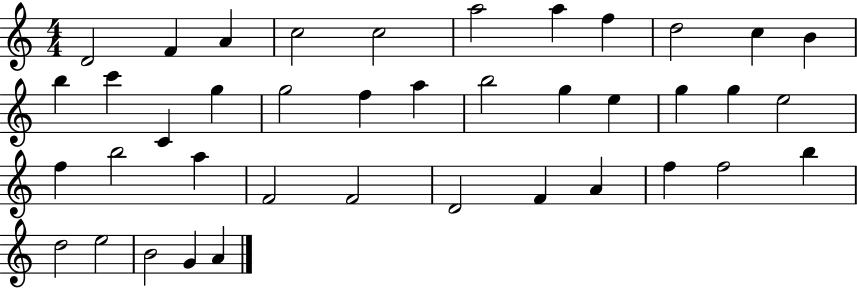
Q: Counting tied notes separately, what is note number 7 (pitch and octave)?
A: A5